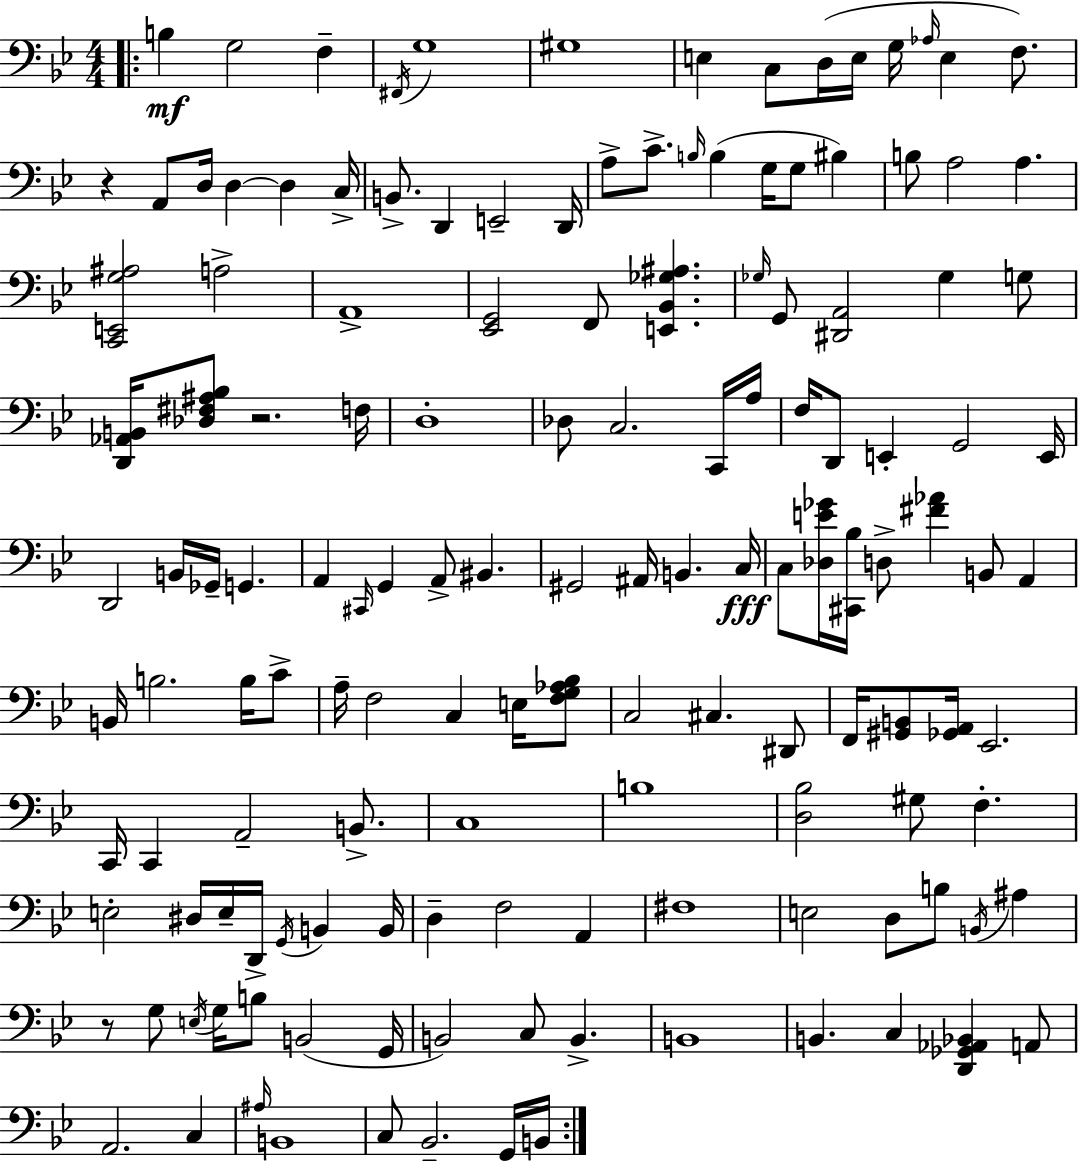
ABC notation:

X:1
T:
M:4/4
L:1/8
K:Bb clef=bass
|: !mf!=B,2 G,4 !tenuto!F,2 | {/^F,,/2} G,8 | ^G,8 | =E,2 C, (D,/2 =E,/2 G,/2 {_A,/2} =E,2 F,3/2) |
z2 A,, D,/2 D,2- D,2 !accent!C,/2 | !accent!=B,,3/2 D,,2 !tenuto!=E,,4 D,,/2 | !accent!A, !accent!C3/2 {=B,/2} (=B,2 G,/2 G, ^B,2) | =B, A,4 A,3 |
[C,,=E,,G,^A,]4 !accent!=A,4 | !accent!A,,8 | [E,,G,,]4 F,, [=E,,B,,_G,^A,]3 | {_G,/2} =G,, [^D,,A,,]4 _G,2 =G, |
[D,,_A,,=B,,]/2 [_D,^F,^A,_B,] z6 =F,/2 | .D,8 | _D, C,6 C,,/2 A,/2 | F,/2 D,, .=E,,2 G,,4 =E,,/2 |
D,,4 =B,,/2 !tenuto!_G,,/2 =G,,3 | A,,2 {^C,,/2} G,,2 !accent!A,, ^B,,3 | ^G,,4 ^A,,/2 =B,,3 !fff!C,/2 | C, [_D,=E_G]/2 [^C,,B,]/2 !accent!=D, [^F_A]2 =B,, =A,,2 |
=B,,/2 =B,6 =B,/2 !accent!C | !tenuto!A,/2 F,4 C,2 =E,/2 [F,G,_A,B,] | C,4 ^C,3 ^D,, | F,,/2 [^G,,=B,,] [_G,,A,,]/2 E,,6 |
C,,/2 C,,2 !tenuto!A,,4 !accent!=B,,3/2 | C,8 | =B,8 | [D,B,]4 ^G, .F,3 |
.=E,4 ^D,/2 !tenuto!=E,/2 !accent!=D,,/2 {/G,,/2} =B,,2 =B,,/2 | !tenuto!D,2 F,4 A,,2 | ^F,8 | =E,4 D, =B, {/=B,,/2} ^A,2 |
z G, {/=E,/2} G,/2 =B, (=B,,4 G,,/2 | =B,,4) C, !accent!=B,,3 | =B,,8 | =B,,3 C,2 [D,,_G,,_A,,_B,,]2 =A,, |
A,,6 C,2 | {^A,/2} =B,,8 | C, !tenuto!B,,6 G,,/2 =B,,/2 :|